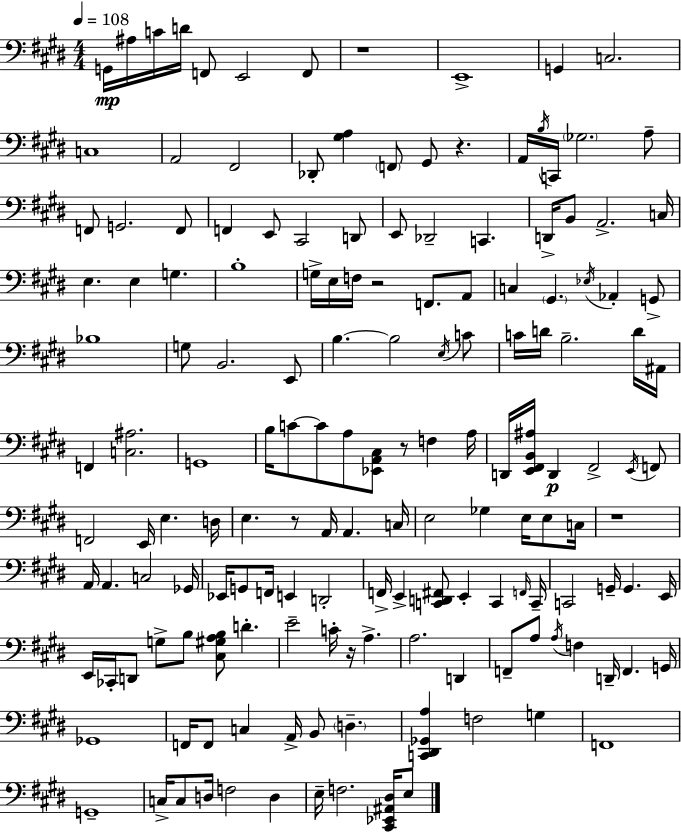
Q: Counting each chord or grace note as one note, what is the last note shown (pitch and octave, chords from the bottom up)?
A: E3